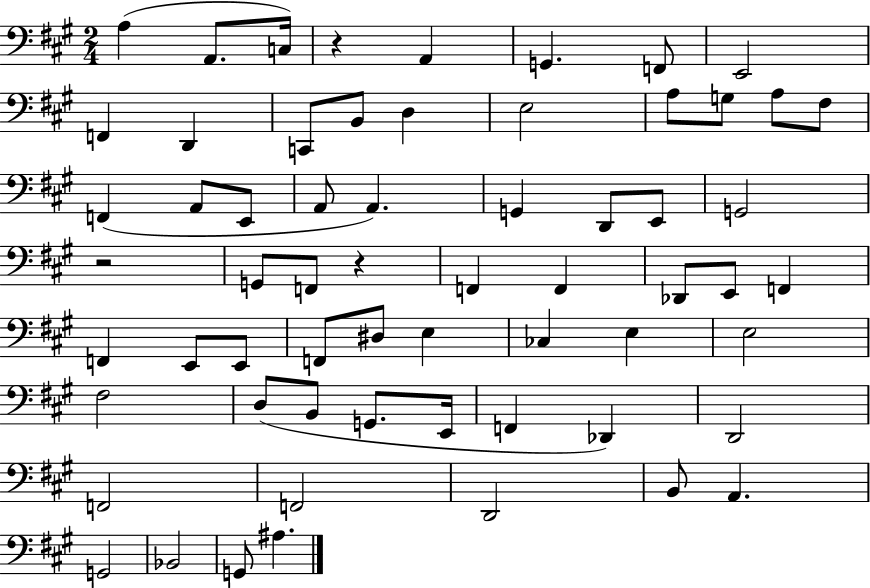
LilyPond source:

{
  \clef bass
  \numericTimeSignature
  \time 2/4
  \key a \major
  a4( a,8. c16) | r4 a,4 | g,4. f,8 | e,2 | \break f,4 d,4 | c,8 b,8 d4 | e2 | a8 g8 a8 fis8 | \break f,4( a,8 e,8 | a,8 a,4.) | g,4 d,8 e,8 | g,2 | \break r2 | g,8 f,8 r4 | f,4 f,4 | des,8 e,8 f,4 | \break f,4 e,8 e,8 | f,8 dis8 e4 | ces4 e4 | e2 | \break fis2 | d8( b,8 g,8. e,16 | f,4 des,4) | d,2 | \break f,2 | f,2 | d,2 | b,8 a,4. | \break g,2 | bes,2 | g,8 ais4. | \bar "|."
}